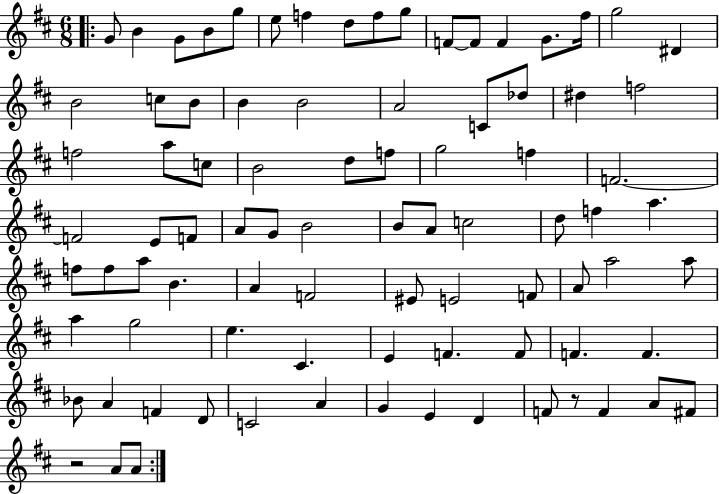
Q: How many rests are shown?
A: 2